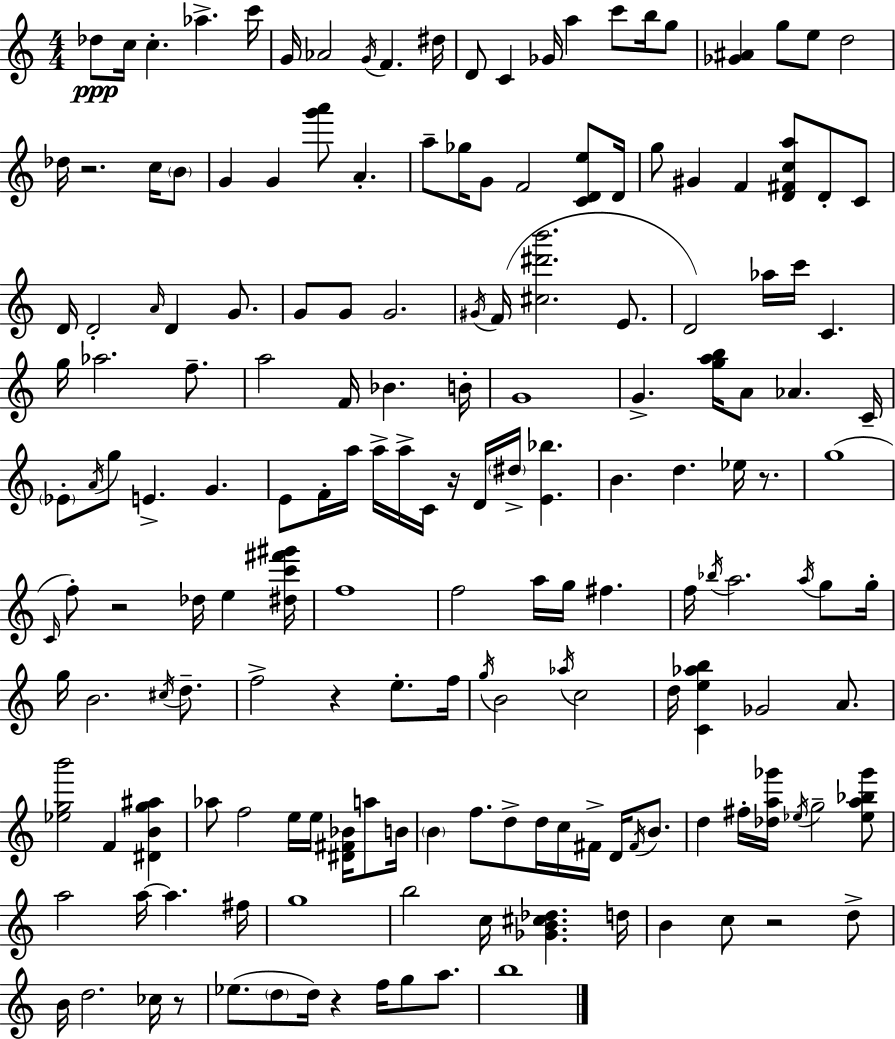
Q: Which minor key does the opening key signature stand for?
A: A minor